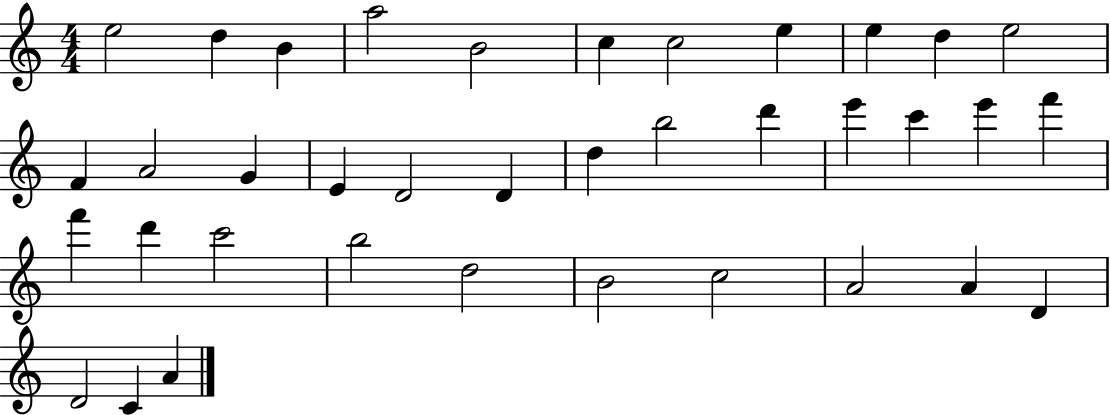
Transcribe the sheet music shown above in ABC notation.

X:1
T:
M:4/4
L:1/8
K:C
e4 d2 B2 | a4 B4 | c2 c4 e2 | e2 d2 e4 |
F2 A4 G2 | E2 D4 D2 | d2 b4 d'2 | e'2 c'2 e'2 f'2 |
f'2 d'2 c'4 | b4 d4 | B4 c4 | A4 A2 D2 |
D4 C2 A2 |]